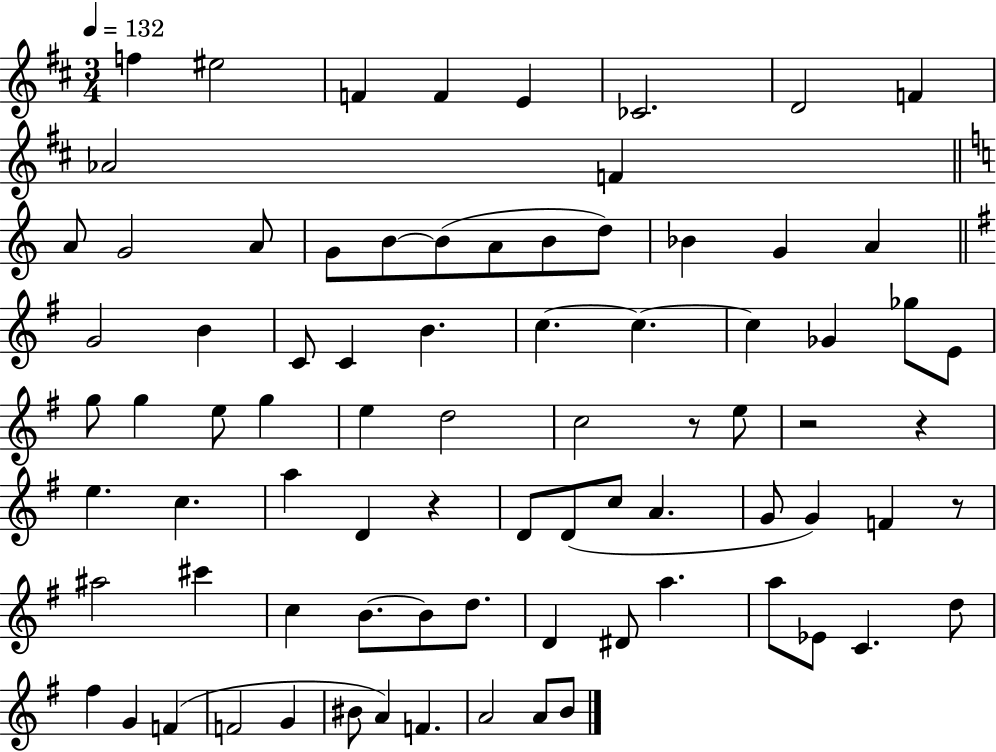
F5/q E#5/h F4/q F4/q E4/q Cb4/h. D4/h F4/q Ab4/h F4/q A4/e G4/h A4/e G4/e B4/e B4/e A4/e B4/e D5/e Bb4/q G4/q A4/q G4/h B4/q C4/e C4/q B4/q. C5/q. C5/q. C5/q Gb4/q Gb5/e E4/e G5/e G5/q E5/e G5/q E5/q D5/h C5/h R/e E5/e R/h R/q E5/q. C5/q. A5/q D4/q R/q D4/e D4/e C5/e A4/q. G4/e G4/q F4/q R/e A#5/h C#6/q C5/q B4/e. B4/e D5/e. D4/q D#4/e A5/q. A5/e Eb4/e C4/q. D5/e F#5/q G4/q F4/q F4/h G4/q B#4/e A4/q F4/q. A4/h A4/e B4/e